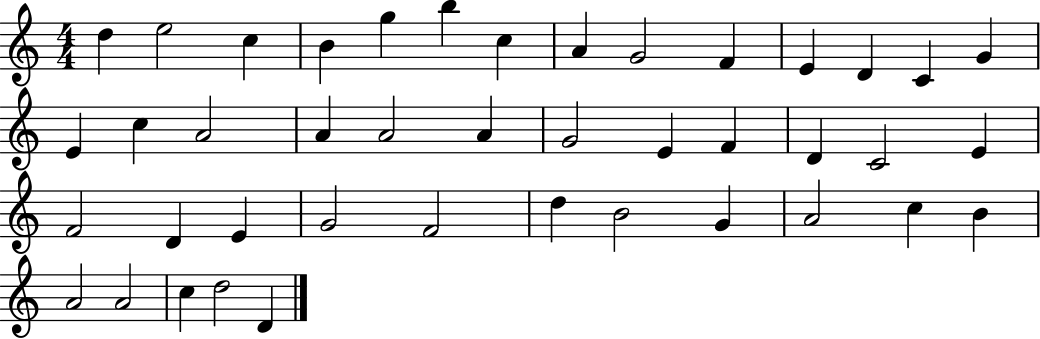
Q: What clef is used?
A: treble